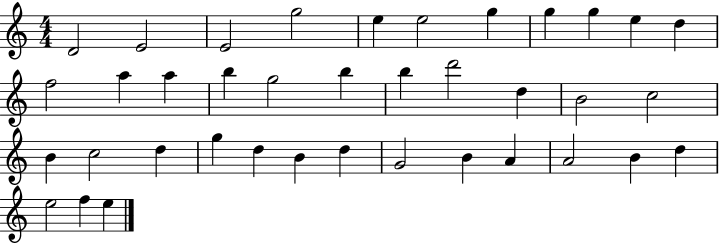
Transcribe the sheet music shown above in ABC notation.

X:1
T:
M:4/4
L:1/8
K:C
D4 E4 | E4 g4 | e2 e4 g2 | g2 g2 e2 d2 |
f4 a2 a2 | b2 g4 b2 | b2 d'4 d2 | B4 c4 |
B2 c4 d2 | g2 d2 B2 d2 | G4 B2 A2 | A4 B2 d2 |
e4 f2 e2 |]